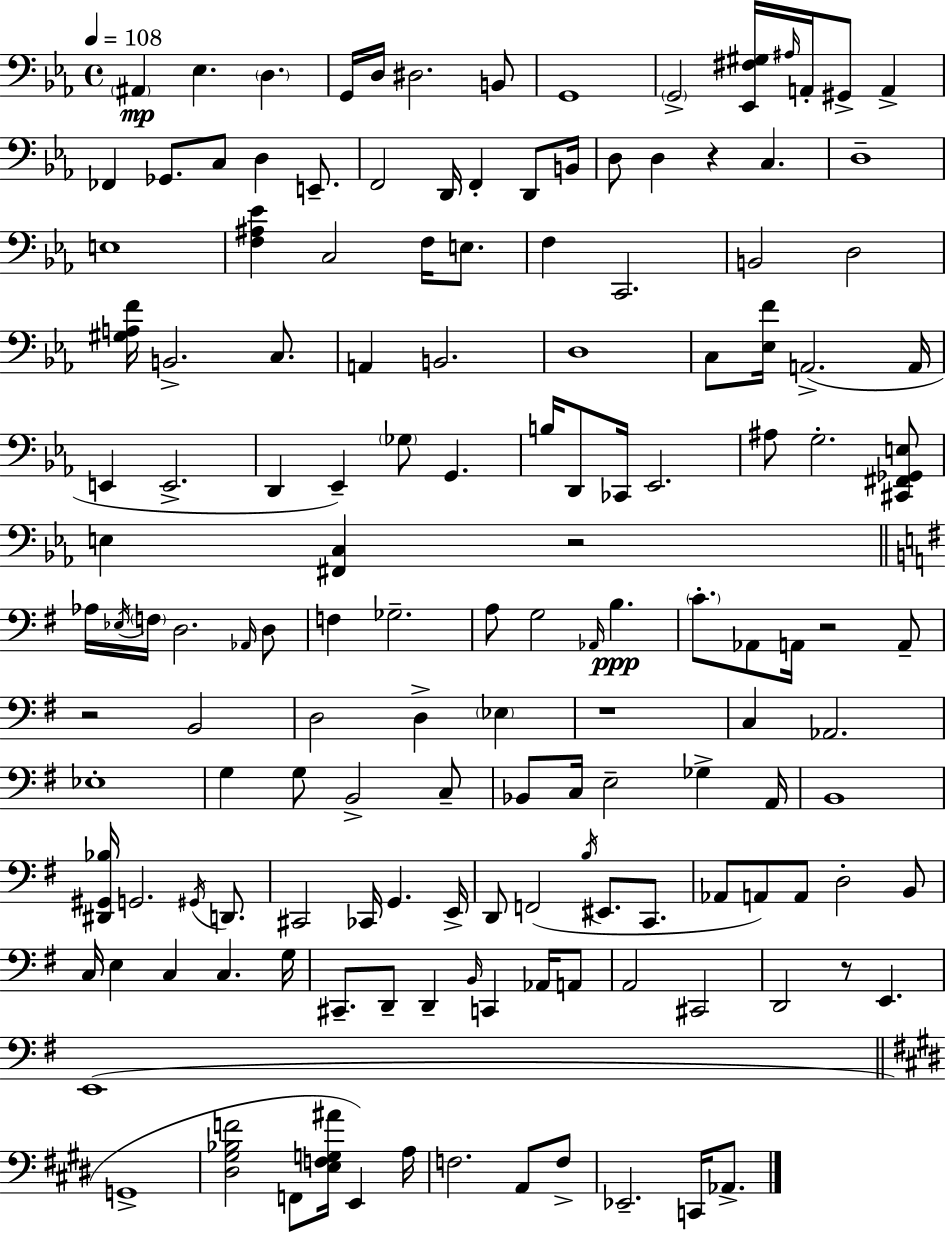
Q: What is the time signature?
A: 4/4